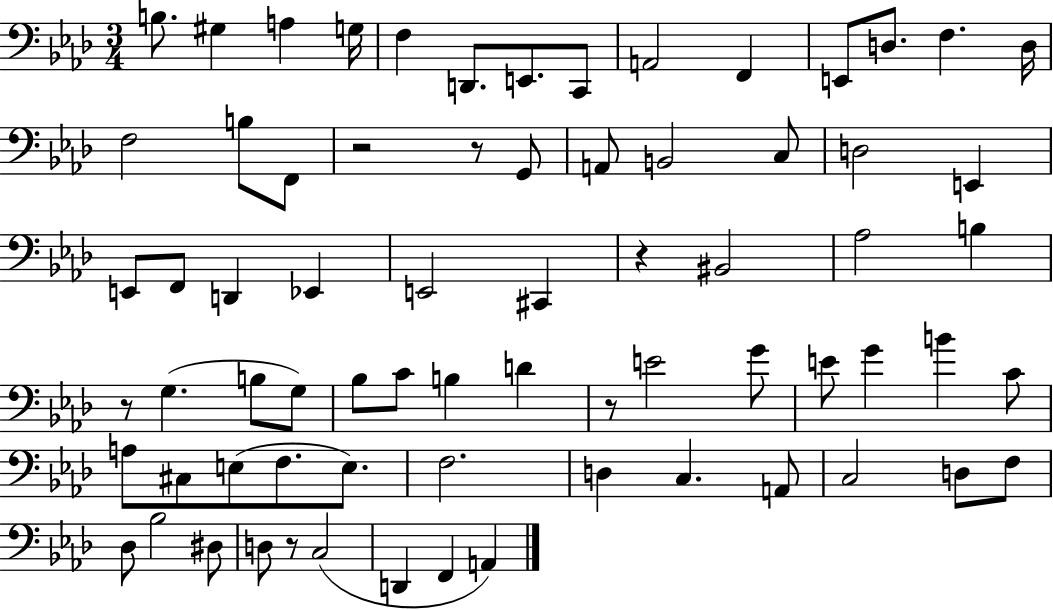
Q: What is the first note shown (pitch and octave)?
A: B3